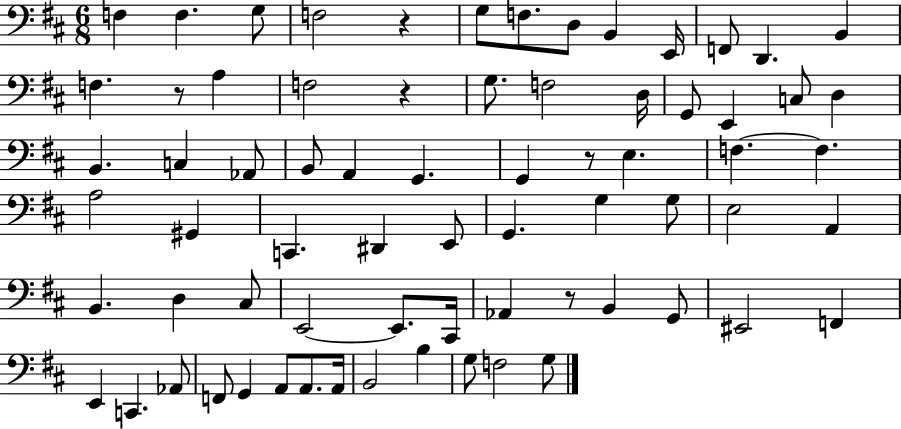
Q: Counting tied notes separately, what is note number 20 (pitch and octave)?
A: E2